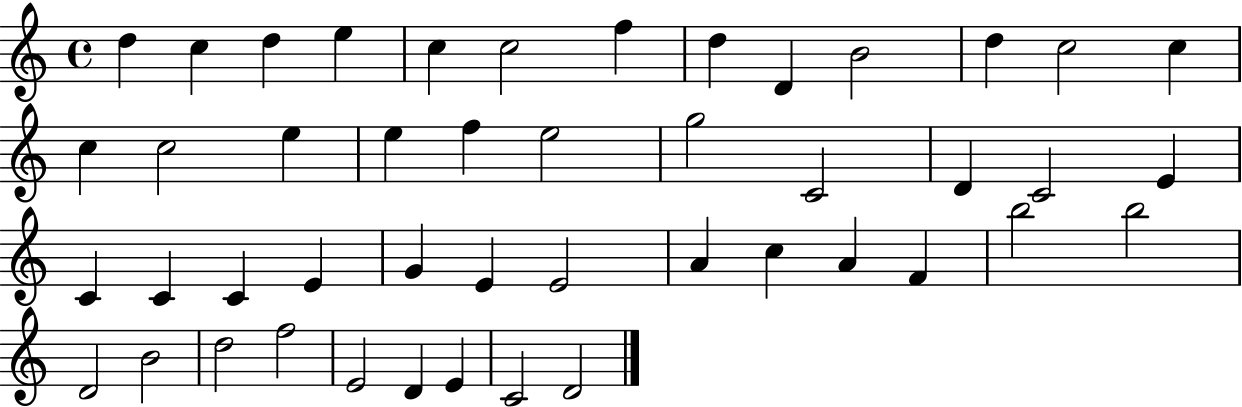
{
  \clef treble
  \time 4/4
  \defaultTimeSignature
  \key c \major
  d''4 c''4 d''4 e''4 | c''4 c''2 f''4 | d''4 d'4 b'2 | d''4 c''2 c''4 | \break c''4 c''2 e''4 | e''4 f''4 e''2 | g''2 c'2 | d'4 c'2 e'4 | \break c'4 c'4 c'4 e'4 | g'4 e'4 e'2 | a'4 c''4 a'4 f'4 | b''2 b''2 | \break d'2 b'2 | d''2 f''2 | e'2 d'4 e'4 | c'2 d'2 | \break \bar "|."
}